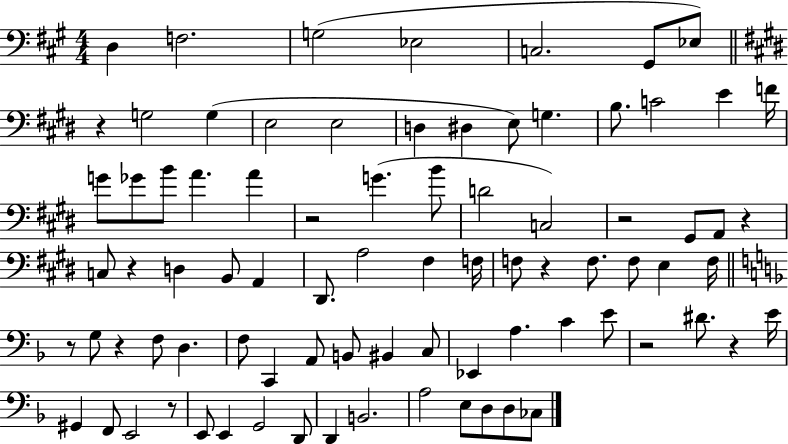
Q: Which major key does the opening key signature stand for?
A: A major